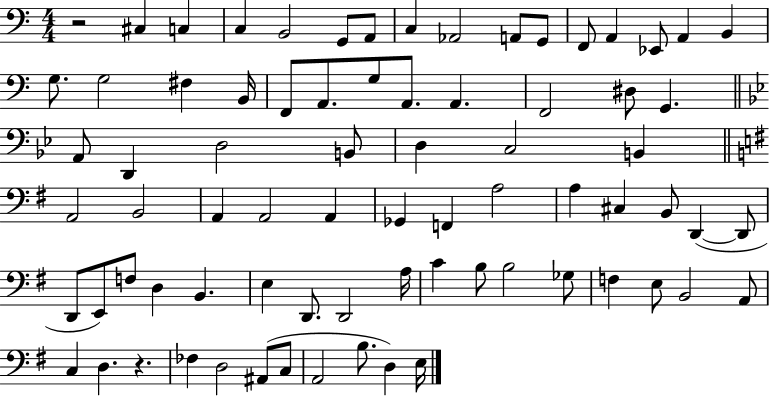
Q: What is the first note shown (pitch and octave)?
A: C#3